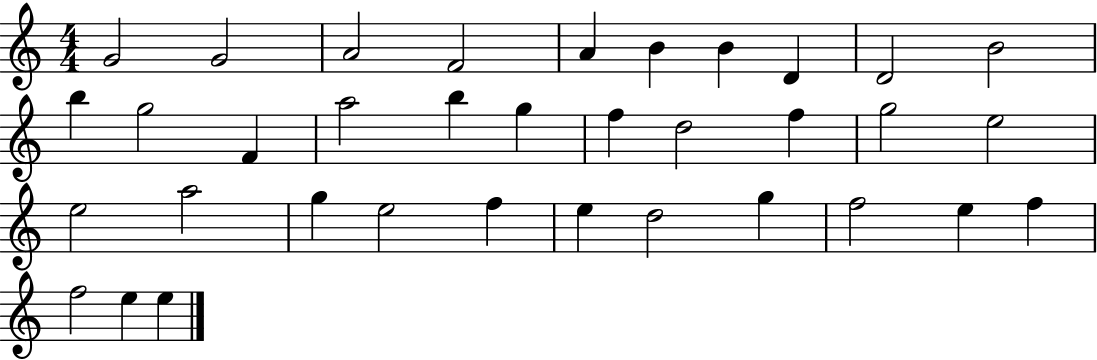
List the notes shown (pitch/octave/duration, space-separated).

G4/h G4/h A4/h F4/h A4/q B4/q B4/q D4/q D4/h B4/h B5/q G5/h F4/q A5/h B5/q G5/q F5/q D5/h F5/q G5/h E5/h E5/h A5/h G5/q E5/h F5/q E5/q D5/h G5/q F5/h E5/q F5/q F5/h E5/q E5/q